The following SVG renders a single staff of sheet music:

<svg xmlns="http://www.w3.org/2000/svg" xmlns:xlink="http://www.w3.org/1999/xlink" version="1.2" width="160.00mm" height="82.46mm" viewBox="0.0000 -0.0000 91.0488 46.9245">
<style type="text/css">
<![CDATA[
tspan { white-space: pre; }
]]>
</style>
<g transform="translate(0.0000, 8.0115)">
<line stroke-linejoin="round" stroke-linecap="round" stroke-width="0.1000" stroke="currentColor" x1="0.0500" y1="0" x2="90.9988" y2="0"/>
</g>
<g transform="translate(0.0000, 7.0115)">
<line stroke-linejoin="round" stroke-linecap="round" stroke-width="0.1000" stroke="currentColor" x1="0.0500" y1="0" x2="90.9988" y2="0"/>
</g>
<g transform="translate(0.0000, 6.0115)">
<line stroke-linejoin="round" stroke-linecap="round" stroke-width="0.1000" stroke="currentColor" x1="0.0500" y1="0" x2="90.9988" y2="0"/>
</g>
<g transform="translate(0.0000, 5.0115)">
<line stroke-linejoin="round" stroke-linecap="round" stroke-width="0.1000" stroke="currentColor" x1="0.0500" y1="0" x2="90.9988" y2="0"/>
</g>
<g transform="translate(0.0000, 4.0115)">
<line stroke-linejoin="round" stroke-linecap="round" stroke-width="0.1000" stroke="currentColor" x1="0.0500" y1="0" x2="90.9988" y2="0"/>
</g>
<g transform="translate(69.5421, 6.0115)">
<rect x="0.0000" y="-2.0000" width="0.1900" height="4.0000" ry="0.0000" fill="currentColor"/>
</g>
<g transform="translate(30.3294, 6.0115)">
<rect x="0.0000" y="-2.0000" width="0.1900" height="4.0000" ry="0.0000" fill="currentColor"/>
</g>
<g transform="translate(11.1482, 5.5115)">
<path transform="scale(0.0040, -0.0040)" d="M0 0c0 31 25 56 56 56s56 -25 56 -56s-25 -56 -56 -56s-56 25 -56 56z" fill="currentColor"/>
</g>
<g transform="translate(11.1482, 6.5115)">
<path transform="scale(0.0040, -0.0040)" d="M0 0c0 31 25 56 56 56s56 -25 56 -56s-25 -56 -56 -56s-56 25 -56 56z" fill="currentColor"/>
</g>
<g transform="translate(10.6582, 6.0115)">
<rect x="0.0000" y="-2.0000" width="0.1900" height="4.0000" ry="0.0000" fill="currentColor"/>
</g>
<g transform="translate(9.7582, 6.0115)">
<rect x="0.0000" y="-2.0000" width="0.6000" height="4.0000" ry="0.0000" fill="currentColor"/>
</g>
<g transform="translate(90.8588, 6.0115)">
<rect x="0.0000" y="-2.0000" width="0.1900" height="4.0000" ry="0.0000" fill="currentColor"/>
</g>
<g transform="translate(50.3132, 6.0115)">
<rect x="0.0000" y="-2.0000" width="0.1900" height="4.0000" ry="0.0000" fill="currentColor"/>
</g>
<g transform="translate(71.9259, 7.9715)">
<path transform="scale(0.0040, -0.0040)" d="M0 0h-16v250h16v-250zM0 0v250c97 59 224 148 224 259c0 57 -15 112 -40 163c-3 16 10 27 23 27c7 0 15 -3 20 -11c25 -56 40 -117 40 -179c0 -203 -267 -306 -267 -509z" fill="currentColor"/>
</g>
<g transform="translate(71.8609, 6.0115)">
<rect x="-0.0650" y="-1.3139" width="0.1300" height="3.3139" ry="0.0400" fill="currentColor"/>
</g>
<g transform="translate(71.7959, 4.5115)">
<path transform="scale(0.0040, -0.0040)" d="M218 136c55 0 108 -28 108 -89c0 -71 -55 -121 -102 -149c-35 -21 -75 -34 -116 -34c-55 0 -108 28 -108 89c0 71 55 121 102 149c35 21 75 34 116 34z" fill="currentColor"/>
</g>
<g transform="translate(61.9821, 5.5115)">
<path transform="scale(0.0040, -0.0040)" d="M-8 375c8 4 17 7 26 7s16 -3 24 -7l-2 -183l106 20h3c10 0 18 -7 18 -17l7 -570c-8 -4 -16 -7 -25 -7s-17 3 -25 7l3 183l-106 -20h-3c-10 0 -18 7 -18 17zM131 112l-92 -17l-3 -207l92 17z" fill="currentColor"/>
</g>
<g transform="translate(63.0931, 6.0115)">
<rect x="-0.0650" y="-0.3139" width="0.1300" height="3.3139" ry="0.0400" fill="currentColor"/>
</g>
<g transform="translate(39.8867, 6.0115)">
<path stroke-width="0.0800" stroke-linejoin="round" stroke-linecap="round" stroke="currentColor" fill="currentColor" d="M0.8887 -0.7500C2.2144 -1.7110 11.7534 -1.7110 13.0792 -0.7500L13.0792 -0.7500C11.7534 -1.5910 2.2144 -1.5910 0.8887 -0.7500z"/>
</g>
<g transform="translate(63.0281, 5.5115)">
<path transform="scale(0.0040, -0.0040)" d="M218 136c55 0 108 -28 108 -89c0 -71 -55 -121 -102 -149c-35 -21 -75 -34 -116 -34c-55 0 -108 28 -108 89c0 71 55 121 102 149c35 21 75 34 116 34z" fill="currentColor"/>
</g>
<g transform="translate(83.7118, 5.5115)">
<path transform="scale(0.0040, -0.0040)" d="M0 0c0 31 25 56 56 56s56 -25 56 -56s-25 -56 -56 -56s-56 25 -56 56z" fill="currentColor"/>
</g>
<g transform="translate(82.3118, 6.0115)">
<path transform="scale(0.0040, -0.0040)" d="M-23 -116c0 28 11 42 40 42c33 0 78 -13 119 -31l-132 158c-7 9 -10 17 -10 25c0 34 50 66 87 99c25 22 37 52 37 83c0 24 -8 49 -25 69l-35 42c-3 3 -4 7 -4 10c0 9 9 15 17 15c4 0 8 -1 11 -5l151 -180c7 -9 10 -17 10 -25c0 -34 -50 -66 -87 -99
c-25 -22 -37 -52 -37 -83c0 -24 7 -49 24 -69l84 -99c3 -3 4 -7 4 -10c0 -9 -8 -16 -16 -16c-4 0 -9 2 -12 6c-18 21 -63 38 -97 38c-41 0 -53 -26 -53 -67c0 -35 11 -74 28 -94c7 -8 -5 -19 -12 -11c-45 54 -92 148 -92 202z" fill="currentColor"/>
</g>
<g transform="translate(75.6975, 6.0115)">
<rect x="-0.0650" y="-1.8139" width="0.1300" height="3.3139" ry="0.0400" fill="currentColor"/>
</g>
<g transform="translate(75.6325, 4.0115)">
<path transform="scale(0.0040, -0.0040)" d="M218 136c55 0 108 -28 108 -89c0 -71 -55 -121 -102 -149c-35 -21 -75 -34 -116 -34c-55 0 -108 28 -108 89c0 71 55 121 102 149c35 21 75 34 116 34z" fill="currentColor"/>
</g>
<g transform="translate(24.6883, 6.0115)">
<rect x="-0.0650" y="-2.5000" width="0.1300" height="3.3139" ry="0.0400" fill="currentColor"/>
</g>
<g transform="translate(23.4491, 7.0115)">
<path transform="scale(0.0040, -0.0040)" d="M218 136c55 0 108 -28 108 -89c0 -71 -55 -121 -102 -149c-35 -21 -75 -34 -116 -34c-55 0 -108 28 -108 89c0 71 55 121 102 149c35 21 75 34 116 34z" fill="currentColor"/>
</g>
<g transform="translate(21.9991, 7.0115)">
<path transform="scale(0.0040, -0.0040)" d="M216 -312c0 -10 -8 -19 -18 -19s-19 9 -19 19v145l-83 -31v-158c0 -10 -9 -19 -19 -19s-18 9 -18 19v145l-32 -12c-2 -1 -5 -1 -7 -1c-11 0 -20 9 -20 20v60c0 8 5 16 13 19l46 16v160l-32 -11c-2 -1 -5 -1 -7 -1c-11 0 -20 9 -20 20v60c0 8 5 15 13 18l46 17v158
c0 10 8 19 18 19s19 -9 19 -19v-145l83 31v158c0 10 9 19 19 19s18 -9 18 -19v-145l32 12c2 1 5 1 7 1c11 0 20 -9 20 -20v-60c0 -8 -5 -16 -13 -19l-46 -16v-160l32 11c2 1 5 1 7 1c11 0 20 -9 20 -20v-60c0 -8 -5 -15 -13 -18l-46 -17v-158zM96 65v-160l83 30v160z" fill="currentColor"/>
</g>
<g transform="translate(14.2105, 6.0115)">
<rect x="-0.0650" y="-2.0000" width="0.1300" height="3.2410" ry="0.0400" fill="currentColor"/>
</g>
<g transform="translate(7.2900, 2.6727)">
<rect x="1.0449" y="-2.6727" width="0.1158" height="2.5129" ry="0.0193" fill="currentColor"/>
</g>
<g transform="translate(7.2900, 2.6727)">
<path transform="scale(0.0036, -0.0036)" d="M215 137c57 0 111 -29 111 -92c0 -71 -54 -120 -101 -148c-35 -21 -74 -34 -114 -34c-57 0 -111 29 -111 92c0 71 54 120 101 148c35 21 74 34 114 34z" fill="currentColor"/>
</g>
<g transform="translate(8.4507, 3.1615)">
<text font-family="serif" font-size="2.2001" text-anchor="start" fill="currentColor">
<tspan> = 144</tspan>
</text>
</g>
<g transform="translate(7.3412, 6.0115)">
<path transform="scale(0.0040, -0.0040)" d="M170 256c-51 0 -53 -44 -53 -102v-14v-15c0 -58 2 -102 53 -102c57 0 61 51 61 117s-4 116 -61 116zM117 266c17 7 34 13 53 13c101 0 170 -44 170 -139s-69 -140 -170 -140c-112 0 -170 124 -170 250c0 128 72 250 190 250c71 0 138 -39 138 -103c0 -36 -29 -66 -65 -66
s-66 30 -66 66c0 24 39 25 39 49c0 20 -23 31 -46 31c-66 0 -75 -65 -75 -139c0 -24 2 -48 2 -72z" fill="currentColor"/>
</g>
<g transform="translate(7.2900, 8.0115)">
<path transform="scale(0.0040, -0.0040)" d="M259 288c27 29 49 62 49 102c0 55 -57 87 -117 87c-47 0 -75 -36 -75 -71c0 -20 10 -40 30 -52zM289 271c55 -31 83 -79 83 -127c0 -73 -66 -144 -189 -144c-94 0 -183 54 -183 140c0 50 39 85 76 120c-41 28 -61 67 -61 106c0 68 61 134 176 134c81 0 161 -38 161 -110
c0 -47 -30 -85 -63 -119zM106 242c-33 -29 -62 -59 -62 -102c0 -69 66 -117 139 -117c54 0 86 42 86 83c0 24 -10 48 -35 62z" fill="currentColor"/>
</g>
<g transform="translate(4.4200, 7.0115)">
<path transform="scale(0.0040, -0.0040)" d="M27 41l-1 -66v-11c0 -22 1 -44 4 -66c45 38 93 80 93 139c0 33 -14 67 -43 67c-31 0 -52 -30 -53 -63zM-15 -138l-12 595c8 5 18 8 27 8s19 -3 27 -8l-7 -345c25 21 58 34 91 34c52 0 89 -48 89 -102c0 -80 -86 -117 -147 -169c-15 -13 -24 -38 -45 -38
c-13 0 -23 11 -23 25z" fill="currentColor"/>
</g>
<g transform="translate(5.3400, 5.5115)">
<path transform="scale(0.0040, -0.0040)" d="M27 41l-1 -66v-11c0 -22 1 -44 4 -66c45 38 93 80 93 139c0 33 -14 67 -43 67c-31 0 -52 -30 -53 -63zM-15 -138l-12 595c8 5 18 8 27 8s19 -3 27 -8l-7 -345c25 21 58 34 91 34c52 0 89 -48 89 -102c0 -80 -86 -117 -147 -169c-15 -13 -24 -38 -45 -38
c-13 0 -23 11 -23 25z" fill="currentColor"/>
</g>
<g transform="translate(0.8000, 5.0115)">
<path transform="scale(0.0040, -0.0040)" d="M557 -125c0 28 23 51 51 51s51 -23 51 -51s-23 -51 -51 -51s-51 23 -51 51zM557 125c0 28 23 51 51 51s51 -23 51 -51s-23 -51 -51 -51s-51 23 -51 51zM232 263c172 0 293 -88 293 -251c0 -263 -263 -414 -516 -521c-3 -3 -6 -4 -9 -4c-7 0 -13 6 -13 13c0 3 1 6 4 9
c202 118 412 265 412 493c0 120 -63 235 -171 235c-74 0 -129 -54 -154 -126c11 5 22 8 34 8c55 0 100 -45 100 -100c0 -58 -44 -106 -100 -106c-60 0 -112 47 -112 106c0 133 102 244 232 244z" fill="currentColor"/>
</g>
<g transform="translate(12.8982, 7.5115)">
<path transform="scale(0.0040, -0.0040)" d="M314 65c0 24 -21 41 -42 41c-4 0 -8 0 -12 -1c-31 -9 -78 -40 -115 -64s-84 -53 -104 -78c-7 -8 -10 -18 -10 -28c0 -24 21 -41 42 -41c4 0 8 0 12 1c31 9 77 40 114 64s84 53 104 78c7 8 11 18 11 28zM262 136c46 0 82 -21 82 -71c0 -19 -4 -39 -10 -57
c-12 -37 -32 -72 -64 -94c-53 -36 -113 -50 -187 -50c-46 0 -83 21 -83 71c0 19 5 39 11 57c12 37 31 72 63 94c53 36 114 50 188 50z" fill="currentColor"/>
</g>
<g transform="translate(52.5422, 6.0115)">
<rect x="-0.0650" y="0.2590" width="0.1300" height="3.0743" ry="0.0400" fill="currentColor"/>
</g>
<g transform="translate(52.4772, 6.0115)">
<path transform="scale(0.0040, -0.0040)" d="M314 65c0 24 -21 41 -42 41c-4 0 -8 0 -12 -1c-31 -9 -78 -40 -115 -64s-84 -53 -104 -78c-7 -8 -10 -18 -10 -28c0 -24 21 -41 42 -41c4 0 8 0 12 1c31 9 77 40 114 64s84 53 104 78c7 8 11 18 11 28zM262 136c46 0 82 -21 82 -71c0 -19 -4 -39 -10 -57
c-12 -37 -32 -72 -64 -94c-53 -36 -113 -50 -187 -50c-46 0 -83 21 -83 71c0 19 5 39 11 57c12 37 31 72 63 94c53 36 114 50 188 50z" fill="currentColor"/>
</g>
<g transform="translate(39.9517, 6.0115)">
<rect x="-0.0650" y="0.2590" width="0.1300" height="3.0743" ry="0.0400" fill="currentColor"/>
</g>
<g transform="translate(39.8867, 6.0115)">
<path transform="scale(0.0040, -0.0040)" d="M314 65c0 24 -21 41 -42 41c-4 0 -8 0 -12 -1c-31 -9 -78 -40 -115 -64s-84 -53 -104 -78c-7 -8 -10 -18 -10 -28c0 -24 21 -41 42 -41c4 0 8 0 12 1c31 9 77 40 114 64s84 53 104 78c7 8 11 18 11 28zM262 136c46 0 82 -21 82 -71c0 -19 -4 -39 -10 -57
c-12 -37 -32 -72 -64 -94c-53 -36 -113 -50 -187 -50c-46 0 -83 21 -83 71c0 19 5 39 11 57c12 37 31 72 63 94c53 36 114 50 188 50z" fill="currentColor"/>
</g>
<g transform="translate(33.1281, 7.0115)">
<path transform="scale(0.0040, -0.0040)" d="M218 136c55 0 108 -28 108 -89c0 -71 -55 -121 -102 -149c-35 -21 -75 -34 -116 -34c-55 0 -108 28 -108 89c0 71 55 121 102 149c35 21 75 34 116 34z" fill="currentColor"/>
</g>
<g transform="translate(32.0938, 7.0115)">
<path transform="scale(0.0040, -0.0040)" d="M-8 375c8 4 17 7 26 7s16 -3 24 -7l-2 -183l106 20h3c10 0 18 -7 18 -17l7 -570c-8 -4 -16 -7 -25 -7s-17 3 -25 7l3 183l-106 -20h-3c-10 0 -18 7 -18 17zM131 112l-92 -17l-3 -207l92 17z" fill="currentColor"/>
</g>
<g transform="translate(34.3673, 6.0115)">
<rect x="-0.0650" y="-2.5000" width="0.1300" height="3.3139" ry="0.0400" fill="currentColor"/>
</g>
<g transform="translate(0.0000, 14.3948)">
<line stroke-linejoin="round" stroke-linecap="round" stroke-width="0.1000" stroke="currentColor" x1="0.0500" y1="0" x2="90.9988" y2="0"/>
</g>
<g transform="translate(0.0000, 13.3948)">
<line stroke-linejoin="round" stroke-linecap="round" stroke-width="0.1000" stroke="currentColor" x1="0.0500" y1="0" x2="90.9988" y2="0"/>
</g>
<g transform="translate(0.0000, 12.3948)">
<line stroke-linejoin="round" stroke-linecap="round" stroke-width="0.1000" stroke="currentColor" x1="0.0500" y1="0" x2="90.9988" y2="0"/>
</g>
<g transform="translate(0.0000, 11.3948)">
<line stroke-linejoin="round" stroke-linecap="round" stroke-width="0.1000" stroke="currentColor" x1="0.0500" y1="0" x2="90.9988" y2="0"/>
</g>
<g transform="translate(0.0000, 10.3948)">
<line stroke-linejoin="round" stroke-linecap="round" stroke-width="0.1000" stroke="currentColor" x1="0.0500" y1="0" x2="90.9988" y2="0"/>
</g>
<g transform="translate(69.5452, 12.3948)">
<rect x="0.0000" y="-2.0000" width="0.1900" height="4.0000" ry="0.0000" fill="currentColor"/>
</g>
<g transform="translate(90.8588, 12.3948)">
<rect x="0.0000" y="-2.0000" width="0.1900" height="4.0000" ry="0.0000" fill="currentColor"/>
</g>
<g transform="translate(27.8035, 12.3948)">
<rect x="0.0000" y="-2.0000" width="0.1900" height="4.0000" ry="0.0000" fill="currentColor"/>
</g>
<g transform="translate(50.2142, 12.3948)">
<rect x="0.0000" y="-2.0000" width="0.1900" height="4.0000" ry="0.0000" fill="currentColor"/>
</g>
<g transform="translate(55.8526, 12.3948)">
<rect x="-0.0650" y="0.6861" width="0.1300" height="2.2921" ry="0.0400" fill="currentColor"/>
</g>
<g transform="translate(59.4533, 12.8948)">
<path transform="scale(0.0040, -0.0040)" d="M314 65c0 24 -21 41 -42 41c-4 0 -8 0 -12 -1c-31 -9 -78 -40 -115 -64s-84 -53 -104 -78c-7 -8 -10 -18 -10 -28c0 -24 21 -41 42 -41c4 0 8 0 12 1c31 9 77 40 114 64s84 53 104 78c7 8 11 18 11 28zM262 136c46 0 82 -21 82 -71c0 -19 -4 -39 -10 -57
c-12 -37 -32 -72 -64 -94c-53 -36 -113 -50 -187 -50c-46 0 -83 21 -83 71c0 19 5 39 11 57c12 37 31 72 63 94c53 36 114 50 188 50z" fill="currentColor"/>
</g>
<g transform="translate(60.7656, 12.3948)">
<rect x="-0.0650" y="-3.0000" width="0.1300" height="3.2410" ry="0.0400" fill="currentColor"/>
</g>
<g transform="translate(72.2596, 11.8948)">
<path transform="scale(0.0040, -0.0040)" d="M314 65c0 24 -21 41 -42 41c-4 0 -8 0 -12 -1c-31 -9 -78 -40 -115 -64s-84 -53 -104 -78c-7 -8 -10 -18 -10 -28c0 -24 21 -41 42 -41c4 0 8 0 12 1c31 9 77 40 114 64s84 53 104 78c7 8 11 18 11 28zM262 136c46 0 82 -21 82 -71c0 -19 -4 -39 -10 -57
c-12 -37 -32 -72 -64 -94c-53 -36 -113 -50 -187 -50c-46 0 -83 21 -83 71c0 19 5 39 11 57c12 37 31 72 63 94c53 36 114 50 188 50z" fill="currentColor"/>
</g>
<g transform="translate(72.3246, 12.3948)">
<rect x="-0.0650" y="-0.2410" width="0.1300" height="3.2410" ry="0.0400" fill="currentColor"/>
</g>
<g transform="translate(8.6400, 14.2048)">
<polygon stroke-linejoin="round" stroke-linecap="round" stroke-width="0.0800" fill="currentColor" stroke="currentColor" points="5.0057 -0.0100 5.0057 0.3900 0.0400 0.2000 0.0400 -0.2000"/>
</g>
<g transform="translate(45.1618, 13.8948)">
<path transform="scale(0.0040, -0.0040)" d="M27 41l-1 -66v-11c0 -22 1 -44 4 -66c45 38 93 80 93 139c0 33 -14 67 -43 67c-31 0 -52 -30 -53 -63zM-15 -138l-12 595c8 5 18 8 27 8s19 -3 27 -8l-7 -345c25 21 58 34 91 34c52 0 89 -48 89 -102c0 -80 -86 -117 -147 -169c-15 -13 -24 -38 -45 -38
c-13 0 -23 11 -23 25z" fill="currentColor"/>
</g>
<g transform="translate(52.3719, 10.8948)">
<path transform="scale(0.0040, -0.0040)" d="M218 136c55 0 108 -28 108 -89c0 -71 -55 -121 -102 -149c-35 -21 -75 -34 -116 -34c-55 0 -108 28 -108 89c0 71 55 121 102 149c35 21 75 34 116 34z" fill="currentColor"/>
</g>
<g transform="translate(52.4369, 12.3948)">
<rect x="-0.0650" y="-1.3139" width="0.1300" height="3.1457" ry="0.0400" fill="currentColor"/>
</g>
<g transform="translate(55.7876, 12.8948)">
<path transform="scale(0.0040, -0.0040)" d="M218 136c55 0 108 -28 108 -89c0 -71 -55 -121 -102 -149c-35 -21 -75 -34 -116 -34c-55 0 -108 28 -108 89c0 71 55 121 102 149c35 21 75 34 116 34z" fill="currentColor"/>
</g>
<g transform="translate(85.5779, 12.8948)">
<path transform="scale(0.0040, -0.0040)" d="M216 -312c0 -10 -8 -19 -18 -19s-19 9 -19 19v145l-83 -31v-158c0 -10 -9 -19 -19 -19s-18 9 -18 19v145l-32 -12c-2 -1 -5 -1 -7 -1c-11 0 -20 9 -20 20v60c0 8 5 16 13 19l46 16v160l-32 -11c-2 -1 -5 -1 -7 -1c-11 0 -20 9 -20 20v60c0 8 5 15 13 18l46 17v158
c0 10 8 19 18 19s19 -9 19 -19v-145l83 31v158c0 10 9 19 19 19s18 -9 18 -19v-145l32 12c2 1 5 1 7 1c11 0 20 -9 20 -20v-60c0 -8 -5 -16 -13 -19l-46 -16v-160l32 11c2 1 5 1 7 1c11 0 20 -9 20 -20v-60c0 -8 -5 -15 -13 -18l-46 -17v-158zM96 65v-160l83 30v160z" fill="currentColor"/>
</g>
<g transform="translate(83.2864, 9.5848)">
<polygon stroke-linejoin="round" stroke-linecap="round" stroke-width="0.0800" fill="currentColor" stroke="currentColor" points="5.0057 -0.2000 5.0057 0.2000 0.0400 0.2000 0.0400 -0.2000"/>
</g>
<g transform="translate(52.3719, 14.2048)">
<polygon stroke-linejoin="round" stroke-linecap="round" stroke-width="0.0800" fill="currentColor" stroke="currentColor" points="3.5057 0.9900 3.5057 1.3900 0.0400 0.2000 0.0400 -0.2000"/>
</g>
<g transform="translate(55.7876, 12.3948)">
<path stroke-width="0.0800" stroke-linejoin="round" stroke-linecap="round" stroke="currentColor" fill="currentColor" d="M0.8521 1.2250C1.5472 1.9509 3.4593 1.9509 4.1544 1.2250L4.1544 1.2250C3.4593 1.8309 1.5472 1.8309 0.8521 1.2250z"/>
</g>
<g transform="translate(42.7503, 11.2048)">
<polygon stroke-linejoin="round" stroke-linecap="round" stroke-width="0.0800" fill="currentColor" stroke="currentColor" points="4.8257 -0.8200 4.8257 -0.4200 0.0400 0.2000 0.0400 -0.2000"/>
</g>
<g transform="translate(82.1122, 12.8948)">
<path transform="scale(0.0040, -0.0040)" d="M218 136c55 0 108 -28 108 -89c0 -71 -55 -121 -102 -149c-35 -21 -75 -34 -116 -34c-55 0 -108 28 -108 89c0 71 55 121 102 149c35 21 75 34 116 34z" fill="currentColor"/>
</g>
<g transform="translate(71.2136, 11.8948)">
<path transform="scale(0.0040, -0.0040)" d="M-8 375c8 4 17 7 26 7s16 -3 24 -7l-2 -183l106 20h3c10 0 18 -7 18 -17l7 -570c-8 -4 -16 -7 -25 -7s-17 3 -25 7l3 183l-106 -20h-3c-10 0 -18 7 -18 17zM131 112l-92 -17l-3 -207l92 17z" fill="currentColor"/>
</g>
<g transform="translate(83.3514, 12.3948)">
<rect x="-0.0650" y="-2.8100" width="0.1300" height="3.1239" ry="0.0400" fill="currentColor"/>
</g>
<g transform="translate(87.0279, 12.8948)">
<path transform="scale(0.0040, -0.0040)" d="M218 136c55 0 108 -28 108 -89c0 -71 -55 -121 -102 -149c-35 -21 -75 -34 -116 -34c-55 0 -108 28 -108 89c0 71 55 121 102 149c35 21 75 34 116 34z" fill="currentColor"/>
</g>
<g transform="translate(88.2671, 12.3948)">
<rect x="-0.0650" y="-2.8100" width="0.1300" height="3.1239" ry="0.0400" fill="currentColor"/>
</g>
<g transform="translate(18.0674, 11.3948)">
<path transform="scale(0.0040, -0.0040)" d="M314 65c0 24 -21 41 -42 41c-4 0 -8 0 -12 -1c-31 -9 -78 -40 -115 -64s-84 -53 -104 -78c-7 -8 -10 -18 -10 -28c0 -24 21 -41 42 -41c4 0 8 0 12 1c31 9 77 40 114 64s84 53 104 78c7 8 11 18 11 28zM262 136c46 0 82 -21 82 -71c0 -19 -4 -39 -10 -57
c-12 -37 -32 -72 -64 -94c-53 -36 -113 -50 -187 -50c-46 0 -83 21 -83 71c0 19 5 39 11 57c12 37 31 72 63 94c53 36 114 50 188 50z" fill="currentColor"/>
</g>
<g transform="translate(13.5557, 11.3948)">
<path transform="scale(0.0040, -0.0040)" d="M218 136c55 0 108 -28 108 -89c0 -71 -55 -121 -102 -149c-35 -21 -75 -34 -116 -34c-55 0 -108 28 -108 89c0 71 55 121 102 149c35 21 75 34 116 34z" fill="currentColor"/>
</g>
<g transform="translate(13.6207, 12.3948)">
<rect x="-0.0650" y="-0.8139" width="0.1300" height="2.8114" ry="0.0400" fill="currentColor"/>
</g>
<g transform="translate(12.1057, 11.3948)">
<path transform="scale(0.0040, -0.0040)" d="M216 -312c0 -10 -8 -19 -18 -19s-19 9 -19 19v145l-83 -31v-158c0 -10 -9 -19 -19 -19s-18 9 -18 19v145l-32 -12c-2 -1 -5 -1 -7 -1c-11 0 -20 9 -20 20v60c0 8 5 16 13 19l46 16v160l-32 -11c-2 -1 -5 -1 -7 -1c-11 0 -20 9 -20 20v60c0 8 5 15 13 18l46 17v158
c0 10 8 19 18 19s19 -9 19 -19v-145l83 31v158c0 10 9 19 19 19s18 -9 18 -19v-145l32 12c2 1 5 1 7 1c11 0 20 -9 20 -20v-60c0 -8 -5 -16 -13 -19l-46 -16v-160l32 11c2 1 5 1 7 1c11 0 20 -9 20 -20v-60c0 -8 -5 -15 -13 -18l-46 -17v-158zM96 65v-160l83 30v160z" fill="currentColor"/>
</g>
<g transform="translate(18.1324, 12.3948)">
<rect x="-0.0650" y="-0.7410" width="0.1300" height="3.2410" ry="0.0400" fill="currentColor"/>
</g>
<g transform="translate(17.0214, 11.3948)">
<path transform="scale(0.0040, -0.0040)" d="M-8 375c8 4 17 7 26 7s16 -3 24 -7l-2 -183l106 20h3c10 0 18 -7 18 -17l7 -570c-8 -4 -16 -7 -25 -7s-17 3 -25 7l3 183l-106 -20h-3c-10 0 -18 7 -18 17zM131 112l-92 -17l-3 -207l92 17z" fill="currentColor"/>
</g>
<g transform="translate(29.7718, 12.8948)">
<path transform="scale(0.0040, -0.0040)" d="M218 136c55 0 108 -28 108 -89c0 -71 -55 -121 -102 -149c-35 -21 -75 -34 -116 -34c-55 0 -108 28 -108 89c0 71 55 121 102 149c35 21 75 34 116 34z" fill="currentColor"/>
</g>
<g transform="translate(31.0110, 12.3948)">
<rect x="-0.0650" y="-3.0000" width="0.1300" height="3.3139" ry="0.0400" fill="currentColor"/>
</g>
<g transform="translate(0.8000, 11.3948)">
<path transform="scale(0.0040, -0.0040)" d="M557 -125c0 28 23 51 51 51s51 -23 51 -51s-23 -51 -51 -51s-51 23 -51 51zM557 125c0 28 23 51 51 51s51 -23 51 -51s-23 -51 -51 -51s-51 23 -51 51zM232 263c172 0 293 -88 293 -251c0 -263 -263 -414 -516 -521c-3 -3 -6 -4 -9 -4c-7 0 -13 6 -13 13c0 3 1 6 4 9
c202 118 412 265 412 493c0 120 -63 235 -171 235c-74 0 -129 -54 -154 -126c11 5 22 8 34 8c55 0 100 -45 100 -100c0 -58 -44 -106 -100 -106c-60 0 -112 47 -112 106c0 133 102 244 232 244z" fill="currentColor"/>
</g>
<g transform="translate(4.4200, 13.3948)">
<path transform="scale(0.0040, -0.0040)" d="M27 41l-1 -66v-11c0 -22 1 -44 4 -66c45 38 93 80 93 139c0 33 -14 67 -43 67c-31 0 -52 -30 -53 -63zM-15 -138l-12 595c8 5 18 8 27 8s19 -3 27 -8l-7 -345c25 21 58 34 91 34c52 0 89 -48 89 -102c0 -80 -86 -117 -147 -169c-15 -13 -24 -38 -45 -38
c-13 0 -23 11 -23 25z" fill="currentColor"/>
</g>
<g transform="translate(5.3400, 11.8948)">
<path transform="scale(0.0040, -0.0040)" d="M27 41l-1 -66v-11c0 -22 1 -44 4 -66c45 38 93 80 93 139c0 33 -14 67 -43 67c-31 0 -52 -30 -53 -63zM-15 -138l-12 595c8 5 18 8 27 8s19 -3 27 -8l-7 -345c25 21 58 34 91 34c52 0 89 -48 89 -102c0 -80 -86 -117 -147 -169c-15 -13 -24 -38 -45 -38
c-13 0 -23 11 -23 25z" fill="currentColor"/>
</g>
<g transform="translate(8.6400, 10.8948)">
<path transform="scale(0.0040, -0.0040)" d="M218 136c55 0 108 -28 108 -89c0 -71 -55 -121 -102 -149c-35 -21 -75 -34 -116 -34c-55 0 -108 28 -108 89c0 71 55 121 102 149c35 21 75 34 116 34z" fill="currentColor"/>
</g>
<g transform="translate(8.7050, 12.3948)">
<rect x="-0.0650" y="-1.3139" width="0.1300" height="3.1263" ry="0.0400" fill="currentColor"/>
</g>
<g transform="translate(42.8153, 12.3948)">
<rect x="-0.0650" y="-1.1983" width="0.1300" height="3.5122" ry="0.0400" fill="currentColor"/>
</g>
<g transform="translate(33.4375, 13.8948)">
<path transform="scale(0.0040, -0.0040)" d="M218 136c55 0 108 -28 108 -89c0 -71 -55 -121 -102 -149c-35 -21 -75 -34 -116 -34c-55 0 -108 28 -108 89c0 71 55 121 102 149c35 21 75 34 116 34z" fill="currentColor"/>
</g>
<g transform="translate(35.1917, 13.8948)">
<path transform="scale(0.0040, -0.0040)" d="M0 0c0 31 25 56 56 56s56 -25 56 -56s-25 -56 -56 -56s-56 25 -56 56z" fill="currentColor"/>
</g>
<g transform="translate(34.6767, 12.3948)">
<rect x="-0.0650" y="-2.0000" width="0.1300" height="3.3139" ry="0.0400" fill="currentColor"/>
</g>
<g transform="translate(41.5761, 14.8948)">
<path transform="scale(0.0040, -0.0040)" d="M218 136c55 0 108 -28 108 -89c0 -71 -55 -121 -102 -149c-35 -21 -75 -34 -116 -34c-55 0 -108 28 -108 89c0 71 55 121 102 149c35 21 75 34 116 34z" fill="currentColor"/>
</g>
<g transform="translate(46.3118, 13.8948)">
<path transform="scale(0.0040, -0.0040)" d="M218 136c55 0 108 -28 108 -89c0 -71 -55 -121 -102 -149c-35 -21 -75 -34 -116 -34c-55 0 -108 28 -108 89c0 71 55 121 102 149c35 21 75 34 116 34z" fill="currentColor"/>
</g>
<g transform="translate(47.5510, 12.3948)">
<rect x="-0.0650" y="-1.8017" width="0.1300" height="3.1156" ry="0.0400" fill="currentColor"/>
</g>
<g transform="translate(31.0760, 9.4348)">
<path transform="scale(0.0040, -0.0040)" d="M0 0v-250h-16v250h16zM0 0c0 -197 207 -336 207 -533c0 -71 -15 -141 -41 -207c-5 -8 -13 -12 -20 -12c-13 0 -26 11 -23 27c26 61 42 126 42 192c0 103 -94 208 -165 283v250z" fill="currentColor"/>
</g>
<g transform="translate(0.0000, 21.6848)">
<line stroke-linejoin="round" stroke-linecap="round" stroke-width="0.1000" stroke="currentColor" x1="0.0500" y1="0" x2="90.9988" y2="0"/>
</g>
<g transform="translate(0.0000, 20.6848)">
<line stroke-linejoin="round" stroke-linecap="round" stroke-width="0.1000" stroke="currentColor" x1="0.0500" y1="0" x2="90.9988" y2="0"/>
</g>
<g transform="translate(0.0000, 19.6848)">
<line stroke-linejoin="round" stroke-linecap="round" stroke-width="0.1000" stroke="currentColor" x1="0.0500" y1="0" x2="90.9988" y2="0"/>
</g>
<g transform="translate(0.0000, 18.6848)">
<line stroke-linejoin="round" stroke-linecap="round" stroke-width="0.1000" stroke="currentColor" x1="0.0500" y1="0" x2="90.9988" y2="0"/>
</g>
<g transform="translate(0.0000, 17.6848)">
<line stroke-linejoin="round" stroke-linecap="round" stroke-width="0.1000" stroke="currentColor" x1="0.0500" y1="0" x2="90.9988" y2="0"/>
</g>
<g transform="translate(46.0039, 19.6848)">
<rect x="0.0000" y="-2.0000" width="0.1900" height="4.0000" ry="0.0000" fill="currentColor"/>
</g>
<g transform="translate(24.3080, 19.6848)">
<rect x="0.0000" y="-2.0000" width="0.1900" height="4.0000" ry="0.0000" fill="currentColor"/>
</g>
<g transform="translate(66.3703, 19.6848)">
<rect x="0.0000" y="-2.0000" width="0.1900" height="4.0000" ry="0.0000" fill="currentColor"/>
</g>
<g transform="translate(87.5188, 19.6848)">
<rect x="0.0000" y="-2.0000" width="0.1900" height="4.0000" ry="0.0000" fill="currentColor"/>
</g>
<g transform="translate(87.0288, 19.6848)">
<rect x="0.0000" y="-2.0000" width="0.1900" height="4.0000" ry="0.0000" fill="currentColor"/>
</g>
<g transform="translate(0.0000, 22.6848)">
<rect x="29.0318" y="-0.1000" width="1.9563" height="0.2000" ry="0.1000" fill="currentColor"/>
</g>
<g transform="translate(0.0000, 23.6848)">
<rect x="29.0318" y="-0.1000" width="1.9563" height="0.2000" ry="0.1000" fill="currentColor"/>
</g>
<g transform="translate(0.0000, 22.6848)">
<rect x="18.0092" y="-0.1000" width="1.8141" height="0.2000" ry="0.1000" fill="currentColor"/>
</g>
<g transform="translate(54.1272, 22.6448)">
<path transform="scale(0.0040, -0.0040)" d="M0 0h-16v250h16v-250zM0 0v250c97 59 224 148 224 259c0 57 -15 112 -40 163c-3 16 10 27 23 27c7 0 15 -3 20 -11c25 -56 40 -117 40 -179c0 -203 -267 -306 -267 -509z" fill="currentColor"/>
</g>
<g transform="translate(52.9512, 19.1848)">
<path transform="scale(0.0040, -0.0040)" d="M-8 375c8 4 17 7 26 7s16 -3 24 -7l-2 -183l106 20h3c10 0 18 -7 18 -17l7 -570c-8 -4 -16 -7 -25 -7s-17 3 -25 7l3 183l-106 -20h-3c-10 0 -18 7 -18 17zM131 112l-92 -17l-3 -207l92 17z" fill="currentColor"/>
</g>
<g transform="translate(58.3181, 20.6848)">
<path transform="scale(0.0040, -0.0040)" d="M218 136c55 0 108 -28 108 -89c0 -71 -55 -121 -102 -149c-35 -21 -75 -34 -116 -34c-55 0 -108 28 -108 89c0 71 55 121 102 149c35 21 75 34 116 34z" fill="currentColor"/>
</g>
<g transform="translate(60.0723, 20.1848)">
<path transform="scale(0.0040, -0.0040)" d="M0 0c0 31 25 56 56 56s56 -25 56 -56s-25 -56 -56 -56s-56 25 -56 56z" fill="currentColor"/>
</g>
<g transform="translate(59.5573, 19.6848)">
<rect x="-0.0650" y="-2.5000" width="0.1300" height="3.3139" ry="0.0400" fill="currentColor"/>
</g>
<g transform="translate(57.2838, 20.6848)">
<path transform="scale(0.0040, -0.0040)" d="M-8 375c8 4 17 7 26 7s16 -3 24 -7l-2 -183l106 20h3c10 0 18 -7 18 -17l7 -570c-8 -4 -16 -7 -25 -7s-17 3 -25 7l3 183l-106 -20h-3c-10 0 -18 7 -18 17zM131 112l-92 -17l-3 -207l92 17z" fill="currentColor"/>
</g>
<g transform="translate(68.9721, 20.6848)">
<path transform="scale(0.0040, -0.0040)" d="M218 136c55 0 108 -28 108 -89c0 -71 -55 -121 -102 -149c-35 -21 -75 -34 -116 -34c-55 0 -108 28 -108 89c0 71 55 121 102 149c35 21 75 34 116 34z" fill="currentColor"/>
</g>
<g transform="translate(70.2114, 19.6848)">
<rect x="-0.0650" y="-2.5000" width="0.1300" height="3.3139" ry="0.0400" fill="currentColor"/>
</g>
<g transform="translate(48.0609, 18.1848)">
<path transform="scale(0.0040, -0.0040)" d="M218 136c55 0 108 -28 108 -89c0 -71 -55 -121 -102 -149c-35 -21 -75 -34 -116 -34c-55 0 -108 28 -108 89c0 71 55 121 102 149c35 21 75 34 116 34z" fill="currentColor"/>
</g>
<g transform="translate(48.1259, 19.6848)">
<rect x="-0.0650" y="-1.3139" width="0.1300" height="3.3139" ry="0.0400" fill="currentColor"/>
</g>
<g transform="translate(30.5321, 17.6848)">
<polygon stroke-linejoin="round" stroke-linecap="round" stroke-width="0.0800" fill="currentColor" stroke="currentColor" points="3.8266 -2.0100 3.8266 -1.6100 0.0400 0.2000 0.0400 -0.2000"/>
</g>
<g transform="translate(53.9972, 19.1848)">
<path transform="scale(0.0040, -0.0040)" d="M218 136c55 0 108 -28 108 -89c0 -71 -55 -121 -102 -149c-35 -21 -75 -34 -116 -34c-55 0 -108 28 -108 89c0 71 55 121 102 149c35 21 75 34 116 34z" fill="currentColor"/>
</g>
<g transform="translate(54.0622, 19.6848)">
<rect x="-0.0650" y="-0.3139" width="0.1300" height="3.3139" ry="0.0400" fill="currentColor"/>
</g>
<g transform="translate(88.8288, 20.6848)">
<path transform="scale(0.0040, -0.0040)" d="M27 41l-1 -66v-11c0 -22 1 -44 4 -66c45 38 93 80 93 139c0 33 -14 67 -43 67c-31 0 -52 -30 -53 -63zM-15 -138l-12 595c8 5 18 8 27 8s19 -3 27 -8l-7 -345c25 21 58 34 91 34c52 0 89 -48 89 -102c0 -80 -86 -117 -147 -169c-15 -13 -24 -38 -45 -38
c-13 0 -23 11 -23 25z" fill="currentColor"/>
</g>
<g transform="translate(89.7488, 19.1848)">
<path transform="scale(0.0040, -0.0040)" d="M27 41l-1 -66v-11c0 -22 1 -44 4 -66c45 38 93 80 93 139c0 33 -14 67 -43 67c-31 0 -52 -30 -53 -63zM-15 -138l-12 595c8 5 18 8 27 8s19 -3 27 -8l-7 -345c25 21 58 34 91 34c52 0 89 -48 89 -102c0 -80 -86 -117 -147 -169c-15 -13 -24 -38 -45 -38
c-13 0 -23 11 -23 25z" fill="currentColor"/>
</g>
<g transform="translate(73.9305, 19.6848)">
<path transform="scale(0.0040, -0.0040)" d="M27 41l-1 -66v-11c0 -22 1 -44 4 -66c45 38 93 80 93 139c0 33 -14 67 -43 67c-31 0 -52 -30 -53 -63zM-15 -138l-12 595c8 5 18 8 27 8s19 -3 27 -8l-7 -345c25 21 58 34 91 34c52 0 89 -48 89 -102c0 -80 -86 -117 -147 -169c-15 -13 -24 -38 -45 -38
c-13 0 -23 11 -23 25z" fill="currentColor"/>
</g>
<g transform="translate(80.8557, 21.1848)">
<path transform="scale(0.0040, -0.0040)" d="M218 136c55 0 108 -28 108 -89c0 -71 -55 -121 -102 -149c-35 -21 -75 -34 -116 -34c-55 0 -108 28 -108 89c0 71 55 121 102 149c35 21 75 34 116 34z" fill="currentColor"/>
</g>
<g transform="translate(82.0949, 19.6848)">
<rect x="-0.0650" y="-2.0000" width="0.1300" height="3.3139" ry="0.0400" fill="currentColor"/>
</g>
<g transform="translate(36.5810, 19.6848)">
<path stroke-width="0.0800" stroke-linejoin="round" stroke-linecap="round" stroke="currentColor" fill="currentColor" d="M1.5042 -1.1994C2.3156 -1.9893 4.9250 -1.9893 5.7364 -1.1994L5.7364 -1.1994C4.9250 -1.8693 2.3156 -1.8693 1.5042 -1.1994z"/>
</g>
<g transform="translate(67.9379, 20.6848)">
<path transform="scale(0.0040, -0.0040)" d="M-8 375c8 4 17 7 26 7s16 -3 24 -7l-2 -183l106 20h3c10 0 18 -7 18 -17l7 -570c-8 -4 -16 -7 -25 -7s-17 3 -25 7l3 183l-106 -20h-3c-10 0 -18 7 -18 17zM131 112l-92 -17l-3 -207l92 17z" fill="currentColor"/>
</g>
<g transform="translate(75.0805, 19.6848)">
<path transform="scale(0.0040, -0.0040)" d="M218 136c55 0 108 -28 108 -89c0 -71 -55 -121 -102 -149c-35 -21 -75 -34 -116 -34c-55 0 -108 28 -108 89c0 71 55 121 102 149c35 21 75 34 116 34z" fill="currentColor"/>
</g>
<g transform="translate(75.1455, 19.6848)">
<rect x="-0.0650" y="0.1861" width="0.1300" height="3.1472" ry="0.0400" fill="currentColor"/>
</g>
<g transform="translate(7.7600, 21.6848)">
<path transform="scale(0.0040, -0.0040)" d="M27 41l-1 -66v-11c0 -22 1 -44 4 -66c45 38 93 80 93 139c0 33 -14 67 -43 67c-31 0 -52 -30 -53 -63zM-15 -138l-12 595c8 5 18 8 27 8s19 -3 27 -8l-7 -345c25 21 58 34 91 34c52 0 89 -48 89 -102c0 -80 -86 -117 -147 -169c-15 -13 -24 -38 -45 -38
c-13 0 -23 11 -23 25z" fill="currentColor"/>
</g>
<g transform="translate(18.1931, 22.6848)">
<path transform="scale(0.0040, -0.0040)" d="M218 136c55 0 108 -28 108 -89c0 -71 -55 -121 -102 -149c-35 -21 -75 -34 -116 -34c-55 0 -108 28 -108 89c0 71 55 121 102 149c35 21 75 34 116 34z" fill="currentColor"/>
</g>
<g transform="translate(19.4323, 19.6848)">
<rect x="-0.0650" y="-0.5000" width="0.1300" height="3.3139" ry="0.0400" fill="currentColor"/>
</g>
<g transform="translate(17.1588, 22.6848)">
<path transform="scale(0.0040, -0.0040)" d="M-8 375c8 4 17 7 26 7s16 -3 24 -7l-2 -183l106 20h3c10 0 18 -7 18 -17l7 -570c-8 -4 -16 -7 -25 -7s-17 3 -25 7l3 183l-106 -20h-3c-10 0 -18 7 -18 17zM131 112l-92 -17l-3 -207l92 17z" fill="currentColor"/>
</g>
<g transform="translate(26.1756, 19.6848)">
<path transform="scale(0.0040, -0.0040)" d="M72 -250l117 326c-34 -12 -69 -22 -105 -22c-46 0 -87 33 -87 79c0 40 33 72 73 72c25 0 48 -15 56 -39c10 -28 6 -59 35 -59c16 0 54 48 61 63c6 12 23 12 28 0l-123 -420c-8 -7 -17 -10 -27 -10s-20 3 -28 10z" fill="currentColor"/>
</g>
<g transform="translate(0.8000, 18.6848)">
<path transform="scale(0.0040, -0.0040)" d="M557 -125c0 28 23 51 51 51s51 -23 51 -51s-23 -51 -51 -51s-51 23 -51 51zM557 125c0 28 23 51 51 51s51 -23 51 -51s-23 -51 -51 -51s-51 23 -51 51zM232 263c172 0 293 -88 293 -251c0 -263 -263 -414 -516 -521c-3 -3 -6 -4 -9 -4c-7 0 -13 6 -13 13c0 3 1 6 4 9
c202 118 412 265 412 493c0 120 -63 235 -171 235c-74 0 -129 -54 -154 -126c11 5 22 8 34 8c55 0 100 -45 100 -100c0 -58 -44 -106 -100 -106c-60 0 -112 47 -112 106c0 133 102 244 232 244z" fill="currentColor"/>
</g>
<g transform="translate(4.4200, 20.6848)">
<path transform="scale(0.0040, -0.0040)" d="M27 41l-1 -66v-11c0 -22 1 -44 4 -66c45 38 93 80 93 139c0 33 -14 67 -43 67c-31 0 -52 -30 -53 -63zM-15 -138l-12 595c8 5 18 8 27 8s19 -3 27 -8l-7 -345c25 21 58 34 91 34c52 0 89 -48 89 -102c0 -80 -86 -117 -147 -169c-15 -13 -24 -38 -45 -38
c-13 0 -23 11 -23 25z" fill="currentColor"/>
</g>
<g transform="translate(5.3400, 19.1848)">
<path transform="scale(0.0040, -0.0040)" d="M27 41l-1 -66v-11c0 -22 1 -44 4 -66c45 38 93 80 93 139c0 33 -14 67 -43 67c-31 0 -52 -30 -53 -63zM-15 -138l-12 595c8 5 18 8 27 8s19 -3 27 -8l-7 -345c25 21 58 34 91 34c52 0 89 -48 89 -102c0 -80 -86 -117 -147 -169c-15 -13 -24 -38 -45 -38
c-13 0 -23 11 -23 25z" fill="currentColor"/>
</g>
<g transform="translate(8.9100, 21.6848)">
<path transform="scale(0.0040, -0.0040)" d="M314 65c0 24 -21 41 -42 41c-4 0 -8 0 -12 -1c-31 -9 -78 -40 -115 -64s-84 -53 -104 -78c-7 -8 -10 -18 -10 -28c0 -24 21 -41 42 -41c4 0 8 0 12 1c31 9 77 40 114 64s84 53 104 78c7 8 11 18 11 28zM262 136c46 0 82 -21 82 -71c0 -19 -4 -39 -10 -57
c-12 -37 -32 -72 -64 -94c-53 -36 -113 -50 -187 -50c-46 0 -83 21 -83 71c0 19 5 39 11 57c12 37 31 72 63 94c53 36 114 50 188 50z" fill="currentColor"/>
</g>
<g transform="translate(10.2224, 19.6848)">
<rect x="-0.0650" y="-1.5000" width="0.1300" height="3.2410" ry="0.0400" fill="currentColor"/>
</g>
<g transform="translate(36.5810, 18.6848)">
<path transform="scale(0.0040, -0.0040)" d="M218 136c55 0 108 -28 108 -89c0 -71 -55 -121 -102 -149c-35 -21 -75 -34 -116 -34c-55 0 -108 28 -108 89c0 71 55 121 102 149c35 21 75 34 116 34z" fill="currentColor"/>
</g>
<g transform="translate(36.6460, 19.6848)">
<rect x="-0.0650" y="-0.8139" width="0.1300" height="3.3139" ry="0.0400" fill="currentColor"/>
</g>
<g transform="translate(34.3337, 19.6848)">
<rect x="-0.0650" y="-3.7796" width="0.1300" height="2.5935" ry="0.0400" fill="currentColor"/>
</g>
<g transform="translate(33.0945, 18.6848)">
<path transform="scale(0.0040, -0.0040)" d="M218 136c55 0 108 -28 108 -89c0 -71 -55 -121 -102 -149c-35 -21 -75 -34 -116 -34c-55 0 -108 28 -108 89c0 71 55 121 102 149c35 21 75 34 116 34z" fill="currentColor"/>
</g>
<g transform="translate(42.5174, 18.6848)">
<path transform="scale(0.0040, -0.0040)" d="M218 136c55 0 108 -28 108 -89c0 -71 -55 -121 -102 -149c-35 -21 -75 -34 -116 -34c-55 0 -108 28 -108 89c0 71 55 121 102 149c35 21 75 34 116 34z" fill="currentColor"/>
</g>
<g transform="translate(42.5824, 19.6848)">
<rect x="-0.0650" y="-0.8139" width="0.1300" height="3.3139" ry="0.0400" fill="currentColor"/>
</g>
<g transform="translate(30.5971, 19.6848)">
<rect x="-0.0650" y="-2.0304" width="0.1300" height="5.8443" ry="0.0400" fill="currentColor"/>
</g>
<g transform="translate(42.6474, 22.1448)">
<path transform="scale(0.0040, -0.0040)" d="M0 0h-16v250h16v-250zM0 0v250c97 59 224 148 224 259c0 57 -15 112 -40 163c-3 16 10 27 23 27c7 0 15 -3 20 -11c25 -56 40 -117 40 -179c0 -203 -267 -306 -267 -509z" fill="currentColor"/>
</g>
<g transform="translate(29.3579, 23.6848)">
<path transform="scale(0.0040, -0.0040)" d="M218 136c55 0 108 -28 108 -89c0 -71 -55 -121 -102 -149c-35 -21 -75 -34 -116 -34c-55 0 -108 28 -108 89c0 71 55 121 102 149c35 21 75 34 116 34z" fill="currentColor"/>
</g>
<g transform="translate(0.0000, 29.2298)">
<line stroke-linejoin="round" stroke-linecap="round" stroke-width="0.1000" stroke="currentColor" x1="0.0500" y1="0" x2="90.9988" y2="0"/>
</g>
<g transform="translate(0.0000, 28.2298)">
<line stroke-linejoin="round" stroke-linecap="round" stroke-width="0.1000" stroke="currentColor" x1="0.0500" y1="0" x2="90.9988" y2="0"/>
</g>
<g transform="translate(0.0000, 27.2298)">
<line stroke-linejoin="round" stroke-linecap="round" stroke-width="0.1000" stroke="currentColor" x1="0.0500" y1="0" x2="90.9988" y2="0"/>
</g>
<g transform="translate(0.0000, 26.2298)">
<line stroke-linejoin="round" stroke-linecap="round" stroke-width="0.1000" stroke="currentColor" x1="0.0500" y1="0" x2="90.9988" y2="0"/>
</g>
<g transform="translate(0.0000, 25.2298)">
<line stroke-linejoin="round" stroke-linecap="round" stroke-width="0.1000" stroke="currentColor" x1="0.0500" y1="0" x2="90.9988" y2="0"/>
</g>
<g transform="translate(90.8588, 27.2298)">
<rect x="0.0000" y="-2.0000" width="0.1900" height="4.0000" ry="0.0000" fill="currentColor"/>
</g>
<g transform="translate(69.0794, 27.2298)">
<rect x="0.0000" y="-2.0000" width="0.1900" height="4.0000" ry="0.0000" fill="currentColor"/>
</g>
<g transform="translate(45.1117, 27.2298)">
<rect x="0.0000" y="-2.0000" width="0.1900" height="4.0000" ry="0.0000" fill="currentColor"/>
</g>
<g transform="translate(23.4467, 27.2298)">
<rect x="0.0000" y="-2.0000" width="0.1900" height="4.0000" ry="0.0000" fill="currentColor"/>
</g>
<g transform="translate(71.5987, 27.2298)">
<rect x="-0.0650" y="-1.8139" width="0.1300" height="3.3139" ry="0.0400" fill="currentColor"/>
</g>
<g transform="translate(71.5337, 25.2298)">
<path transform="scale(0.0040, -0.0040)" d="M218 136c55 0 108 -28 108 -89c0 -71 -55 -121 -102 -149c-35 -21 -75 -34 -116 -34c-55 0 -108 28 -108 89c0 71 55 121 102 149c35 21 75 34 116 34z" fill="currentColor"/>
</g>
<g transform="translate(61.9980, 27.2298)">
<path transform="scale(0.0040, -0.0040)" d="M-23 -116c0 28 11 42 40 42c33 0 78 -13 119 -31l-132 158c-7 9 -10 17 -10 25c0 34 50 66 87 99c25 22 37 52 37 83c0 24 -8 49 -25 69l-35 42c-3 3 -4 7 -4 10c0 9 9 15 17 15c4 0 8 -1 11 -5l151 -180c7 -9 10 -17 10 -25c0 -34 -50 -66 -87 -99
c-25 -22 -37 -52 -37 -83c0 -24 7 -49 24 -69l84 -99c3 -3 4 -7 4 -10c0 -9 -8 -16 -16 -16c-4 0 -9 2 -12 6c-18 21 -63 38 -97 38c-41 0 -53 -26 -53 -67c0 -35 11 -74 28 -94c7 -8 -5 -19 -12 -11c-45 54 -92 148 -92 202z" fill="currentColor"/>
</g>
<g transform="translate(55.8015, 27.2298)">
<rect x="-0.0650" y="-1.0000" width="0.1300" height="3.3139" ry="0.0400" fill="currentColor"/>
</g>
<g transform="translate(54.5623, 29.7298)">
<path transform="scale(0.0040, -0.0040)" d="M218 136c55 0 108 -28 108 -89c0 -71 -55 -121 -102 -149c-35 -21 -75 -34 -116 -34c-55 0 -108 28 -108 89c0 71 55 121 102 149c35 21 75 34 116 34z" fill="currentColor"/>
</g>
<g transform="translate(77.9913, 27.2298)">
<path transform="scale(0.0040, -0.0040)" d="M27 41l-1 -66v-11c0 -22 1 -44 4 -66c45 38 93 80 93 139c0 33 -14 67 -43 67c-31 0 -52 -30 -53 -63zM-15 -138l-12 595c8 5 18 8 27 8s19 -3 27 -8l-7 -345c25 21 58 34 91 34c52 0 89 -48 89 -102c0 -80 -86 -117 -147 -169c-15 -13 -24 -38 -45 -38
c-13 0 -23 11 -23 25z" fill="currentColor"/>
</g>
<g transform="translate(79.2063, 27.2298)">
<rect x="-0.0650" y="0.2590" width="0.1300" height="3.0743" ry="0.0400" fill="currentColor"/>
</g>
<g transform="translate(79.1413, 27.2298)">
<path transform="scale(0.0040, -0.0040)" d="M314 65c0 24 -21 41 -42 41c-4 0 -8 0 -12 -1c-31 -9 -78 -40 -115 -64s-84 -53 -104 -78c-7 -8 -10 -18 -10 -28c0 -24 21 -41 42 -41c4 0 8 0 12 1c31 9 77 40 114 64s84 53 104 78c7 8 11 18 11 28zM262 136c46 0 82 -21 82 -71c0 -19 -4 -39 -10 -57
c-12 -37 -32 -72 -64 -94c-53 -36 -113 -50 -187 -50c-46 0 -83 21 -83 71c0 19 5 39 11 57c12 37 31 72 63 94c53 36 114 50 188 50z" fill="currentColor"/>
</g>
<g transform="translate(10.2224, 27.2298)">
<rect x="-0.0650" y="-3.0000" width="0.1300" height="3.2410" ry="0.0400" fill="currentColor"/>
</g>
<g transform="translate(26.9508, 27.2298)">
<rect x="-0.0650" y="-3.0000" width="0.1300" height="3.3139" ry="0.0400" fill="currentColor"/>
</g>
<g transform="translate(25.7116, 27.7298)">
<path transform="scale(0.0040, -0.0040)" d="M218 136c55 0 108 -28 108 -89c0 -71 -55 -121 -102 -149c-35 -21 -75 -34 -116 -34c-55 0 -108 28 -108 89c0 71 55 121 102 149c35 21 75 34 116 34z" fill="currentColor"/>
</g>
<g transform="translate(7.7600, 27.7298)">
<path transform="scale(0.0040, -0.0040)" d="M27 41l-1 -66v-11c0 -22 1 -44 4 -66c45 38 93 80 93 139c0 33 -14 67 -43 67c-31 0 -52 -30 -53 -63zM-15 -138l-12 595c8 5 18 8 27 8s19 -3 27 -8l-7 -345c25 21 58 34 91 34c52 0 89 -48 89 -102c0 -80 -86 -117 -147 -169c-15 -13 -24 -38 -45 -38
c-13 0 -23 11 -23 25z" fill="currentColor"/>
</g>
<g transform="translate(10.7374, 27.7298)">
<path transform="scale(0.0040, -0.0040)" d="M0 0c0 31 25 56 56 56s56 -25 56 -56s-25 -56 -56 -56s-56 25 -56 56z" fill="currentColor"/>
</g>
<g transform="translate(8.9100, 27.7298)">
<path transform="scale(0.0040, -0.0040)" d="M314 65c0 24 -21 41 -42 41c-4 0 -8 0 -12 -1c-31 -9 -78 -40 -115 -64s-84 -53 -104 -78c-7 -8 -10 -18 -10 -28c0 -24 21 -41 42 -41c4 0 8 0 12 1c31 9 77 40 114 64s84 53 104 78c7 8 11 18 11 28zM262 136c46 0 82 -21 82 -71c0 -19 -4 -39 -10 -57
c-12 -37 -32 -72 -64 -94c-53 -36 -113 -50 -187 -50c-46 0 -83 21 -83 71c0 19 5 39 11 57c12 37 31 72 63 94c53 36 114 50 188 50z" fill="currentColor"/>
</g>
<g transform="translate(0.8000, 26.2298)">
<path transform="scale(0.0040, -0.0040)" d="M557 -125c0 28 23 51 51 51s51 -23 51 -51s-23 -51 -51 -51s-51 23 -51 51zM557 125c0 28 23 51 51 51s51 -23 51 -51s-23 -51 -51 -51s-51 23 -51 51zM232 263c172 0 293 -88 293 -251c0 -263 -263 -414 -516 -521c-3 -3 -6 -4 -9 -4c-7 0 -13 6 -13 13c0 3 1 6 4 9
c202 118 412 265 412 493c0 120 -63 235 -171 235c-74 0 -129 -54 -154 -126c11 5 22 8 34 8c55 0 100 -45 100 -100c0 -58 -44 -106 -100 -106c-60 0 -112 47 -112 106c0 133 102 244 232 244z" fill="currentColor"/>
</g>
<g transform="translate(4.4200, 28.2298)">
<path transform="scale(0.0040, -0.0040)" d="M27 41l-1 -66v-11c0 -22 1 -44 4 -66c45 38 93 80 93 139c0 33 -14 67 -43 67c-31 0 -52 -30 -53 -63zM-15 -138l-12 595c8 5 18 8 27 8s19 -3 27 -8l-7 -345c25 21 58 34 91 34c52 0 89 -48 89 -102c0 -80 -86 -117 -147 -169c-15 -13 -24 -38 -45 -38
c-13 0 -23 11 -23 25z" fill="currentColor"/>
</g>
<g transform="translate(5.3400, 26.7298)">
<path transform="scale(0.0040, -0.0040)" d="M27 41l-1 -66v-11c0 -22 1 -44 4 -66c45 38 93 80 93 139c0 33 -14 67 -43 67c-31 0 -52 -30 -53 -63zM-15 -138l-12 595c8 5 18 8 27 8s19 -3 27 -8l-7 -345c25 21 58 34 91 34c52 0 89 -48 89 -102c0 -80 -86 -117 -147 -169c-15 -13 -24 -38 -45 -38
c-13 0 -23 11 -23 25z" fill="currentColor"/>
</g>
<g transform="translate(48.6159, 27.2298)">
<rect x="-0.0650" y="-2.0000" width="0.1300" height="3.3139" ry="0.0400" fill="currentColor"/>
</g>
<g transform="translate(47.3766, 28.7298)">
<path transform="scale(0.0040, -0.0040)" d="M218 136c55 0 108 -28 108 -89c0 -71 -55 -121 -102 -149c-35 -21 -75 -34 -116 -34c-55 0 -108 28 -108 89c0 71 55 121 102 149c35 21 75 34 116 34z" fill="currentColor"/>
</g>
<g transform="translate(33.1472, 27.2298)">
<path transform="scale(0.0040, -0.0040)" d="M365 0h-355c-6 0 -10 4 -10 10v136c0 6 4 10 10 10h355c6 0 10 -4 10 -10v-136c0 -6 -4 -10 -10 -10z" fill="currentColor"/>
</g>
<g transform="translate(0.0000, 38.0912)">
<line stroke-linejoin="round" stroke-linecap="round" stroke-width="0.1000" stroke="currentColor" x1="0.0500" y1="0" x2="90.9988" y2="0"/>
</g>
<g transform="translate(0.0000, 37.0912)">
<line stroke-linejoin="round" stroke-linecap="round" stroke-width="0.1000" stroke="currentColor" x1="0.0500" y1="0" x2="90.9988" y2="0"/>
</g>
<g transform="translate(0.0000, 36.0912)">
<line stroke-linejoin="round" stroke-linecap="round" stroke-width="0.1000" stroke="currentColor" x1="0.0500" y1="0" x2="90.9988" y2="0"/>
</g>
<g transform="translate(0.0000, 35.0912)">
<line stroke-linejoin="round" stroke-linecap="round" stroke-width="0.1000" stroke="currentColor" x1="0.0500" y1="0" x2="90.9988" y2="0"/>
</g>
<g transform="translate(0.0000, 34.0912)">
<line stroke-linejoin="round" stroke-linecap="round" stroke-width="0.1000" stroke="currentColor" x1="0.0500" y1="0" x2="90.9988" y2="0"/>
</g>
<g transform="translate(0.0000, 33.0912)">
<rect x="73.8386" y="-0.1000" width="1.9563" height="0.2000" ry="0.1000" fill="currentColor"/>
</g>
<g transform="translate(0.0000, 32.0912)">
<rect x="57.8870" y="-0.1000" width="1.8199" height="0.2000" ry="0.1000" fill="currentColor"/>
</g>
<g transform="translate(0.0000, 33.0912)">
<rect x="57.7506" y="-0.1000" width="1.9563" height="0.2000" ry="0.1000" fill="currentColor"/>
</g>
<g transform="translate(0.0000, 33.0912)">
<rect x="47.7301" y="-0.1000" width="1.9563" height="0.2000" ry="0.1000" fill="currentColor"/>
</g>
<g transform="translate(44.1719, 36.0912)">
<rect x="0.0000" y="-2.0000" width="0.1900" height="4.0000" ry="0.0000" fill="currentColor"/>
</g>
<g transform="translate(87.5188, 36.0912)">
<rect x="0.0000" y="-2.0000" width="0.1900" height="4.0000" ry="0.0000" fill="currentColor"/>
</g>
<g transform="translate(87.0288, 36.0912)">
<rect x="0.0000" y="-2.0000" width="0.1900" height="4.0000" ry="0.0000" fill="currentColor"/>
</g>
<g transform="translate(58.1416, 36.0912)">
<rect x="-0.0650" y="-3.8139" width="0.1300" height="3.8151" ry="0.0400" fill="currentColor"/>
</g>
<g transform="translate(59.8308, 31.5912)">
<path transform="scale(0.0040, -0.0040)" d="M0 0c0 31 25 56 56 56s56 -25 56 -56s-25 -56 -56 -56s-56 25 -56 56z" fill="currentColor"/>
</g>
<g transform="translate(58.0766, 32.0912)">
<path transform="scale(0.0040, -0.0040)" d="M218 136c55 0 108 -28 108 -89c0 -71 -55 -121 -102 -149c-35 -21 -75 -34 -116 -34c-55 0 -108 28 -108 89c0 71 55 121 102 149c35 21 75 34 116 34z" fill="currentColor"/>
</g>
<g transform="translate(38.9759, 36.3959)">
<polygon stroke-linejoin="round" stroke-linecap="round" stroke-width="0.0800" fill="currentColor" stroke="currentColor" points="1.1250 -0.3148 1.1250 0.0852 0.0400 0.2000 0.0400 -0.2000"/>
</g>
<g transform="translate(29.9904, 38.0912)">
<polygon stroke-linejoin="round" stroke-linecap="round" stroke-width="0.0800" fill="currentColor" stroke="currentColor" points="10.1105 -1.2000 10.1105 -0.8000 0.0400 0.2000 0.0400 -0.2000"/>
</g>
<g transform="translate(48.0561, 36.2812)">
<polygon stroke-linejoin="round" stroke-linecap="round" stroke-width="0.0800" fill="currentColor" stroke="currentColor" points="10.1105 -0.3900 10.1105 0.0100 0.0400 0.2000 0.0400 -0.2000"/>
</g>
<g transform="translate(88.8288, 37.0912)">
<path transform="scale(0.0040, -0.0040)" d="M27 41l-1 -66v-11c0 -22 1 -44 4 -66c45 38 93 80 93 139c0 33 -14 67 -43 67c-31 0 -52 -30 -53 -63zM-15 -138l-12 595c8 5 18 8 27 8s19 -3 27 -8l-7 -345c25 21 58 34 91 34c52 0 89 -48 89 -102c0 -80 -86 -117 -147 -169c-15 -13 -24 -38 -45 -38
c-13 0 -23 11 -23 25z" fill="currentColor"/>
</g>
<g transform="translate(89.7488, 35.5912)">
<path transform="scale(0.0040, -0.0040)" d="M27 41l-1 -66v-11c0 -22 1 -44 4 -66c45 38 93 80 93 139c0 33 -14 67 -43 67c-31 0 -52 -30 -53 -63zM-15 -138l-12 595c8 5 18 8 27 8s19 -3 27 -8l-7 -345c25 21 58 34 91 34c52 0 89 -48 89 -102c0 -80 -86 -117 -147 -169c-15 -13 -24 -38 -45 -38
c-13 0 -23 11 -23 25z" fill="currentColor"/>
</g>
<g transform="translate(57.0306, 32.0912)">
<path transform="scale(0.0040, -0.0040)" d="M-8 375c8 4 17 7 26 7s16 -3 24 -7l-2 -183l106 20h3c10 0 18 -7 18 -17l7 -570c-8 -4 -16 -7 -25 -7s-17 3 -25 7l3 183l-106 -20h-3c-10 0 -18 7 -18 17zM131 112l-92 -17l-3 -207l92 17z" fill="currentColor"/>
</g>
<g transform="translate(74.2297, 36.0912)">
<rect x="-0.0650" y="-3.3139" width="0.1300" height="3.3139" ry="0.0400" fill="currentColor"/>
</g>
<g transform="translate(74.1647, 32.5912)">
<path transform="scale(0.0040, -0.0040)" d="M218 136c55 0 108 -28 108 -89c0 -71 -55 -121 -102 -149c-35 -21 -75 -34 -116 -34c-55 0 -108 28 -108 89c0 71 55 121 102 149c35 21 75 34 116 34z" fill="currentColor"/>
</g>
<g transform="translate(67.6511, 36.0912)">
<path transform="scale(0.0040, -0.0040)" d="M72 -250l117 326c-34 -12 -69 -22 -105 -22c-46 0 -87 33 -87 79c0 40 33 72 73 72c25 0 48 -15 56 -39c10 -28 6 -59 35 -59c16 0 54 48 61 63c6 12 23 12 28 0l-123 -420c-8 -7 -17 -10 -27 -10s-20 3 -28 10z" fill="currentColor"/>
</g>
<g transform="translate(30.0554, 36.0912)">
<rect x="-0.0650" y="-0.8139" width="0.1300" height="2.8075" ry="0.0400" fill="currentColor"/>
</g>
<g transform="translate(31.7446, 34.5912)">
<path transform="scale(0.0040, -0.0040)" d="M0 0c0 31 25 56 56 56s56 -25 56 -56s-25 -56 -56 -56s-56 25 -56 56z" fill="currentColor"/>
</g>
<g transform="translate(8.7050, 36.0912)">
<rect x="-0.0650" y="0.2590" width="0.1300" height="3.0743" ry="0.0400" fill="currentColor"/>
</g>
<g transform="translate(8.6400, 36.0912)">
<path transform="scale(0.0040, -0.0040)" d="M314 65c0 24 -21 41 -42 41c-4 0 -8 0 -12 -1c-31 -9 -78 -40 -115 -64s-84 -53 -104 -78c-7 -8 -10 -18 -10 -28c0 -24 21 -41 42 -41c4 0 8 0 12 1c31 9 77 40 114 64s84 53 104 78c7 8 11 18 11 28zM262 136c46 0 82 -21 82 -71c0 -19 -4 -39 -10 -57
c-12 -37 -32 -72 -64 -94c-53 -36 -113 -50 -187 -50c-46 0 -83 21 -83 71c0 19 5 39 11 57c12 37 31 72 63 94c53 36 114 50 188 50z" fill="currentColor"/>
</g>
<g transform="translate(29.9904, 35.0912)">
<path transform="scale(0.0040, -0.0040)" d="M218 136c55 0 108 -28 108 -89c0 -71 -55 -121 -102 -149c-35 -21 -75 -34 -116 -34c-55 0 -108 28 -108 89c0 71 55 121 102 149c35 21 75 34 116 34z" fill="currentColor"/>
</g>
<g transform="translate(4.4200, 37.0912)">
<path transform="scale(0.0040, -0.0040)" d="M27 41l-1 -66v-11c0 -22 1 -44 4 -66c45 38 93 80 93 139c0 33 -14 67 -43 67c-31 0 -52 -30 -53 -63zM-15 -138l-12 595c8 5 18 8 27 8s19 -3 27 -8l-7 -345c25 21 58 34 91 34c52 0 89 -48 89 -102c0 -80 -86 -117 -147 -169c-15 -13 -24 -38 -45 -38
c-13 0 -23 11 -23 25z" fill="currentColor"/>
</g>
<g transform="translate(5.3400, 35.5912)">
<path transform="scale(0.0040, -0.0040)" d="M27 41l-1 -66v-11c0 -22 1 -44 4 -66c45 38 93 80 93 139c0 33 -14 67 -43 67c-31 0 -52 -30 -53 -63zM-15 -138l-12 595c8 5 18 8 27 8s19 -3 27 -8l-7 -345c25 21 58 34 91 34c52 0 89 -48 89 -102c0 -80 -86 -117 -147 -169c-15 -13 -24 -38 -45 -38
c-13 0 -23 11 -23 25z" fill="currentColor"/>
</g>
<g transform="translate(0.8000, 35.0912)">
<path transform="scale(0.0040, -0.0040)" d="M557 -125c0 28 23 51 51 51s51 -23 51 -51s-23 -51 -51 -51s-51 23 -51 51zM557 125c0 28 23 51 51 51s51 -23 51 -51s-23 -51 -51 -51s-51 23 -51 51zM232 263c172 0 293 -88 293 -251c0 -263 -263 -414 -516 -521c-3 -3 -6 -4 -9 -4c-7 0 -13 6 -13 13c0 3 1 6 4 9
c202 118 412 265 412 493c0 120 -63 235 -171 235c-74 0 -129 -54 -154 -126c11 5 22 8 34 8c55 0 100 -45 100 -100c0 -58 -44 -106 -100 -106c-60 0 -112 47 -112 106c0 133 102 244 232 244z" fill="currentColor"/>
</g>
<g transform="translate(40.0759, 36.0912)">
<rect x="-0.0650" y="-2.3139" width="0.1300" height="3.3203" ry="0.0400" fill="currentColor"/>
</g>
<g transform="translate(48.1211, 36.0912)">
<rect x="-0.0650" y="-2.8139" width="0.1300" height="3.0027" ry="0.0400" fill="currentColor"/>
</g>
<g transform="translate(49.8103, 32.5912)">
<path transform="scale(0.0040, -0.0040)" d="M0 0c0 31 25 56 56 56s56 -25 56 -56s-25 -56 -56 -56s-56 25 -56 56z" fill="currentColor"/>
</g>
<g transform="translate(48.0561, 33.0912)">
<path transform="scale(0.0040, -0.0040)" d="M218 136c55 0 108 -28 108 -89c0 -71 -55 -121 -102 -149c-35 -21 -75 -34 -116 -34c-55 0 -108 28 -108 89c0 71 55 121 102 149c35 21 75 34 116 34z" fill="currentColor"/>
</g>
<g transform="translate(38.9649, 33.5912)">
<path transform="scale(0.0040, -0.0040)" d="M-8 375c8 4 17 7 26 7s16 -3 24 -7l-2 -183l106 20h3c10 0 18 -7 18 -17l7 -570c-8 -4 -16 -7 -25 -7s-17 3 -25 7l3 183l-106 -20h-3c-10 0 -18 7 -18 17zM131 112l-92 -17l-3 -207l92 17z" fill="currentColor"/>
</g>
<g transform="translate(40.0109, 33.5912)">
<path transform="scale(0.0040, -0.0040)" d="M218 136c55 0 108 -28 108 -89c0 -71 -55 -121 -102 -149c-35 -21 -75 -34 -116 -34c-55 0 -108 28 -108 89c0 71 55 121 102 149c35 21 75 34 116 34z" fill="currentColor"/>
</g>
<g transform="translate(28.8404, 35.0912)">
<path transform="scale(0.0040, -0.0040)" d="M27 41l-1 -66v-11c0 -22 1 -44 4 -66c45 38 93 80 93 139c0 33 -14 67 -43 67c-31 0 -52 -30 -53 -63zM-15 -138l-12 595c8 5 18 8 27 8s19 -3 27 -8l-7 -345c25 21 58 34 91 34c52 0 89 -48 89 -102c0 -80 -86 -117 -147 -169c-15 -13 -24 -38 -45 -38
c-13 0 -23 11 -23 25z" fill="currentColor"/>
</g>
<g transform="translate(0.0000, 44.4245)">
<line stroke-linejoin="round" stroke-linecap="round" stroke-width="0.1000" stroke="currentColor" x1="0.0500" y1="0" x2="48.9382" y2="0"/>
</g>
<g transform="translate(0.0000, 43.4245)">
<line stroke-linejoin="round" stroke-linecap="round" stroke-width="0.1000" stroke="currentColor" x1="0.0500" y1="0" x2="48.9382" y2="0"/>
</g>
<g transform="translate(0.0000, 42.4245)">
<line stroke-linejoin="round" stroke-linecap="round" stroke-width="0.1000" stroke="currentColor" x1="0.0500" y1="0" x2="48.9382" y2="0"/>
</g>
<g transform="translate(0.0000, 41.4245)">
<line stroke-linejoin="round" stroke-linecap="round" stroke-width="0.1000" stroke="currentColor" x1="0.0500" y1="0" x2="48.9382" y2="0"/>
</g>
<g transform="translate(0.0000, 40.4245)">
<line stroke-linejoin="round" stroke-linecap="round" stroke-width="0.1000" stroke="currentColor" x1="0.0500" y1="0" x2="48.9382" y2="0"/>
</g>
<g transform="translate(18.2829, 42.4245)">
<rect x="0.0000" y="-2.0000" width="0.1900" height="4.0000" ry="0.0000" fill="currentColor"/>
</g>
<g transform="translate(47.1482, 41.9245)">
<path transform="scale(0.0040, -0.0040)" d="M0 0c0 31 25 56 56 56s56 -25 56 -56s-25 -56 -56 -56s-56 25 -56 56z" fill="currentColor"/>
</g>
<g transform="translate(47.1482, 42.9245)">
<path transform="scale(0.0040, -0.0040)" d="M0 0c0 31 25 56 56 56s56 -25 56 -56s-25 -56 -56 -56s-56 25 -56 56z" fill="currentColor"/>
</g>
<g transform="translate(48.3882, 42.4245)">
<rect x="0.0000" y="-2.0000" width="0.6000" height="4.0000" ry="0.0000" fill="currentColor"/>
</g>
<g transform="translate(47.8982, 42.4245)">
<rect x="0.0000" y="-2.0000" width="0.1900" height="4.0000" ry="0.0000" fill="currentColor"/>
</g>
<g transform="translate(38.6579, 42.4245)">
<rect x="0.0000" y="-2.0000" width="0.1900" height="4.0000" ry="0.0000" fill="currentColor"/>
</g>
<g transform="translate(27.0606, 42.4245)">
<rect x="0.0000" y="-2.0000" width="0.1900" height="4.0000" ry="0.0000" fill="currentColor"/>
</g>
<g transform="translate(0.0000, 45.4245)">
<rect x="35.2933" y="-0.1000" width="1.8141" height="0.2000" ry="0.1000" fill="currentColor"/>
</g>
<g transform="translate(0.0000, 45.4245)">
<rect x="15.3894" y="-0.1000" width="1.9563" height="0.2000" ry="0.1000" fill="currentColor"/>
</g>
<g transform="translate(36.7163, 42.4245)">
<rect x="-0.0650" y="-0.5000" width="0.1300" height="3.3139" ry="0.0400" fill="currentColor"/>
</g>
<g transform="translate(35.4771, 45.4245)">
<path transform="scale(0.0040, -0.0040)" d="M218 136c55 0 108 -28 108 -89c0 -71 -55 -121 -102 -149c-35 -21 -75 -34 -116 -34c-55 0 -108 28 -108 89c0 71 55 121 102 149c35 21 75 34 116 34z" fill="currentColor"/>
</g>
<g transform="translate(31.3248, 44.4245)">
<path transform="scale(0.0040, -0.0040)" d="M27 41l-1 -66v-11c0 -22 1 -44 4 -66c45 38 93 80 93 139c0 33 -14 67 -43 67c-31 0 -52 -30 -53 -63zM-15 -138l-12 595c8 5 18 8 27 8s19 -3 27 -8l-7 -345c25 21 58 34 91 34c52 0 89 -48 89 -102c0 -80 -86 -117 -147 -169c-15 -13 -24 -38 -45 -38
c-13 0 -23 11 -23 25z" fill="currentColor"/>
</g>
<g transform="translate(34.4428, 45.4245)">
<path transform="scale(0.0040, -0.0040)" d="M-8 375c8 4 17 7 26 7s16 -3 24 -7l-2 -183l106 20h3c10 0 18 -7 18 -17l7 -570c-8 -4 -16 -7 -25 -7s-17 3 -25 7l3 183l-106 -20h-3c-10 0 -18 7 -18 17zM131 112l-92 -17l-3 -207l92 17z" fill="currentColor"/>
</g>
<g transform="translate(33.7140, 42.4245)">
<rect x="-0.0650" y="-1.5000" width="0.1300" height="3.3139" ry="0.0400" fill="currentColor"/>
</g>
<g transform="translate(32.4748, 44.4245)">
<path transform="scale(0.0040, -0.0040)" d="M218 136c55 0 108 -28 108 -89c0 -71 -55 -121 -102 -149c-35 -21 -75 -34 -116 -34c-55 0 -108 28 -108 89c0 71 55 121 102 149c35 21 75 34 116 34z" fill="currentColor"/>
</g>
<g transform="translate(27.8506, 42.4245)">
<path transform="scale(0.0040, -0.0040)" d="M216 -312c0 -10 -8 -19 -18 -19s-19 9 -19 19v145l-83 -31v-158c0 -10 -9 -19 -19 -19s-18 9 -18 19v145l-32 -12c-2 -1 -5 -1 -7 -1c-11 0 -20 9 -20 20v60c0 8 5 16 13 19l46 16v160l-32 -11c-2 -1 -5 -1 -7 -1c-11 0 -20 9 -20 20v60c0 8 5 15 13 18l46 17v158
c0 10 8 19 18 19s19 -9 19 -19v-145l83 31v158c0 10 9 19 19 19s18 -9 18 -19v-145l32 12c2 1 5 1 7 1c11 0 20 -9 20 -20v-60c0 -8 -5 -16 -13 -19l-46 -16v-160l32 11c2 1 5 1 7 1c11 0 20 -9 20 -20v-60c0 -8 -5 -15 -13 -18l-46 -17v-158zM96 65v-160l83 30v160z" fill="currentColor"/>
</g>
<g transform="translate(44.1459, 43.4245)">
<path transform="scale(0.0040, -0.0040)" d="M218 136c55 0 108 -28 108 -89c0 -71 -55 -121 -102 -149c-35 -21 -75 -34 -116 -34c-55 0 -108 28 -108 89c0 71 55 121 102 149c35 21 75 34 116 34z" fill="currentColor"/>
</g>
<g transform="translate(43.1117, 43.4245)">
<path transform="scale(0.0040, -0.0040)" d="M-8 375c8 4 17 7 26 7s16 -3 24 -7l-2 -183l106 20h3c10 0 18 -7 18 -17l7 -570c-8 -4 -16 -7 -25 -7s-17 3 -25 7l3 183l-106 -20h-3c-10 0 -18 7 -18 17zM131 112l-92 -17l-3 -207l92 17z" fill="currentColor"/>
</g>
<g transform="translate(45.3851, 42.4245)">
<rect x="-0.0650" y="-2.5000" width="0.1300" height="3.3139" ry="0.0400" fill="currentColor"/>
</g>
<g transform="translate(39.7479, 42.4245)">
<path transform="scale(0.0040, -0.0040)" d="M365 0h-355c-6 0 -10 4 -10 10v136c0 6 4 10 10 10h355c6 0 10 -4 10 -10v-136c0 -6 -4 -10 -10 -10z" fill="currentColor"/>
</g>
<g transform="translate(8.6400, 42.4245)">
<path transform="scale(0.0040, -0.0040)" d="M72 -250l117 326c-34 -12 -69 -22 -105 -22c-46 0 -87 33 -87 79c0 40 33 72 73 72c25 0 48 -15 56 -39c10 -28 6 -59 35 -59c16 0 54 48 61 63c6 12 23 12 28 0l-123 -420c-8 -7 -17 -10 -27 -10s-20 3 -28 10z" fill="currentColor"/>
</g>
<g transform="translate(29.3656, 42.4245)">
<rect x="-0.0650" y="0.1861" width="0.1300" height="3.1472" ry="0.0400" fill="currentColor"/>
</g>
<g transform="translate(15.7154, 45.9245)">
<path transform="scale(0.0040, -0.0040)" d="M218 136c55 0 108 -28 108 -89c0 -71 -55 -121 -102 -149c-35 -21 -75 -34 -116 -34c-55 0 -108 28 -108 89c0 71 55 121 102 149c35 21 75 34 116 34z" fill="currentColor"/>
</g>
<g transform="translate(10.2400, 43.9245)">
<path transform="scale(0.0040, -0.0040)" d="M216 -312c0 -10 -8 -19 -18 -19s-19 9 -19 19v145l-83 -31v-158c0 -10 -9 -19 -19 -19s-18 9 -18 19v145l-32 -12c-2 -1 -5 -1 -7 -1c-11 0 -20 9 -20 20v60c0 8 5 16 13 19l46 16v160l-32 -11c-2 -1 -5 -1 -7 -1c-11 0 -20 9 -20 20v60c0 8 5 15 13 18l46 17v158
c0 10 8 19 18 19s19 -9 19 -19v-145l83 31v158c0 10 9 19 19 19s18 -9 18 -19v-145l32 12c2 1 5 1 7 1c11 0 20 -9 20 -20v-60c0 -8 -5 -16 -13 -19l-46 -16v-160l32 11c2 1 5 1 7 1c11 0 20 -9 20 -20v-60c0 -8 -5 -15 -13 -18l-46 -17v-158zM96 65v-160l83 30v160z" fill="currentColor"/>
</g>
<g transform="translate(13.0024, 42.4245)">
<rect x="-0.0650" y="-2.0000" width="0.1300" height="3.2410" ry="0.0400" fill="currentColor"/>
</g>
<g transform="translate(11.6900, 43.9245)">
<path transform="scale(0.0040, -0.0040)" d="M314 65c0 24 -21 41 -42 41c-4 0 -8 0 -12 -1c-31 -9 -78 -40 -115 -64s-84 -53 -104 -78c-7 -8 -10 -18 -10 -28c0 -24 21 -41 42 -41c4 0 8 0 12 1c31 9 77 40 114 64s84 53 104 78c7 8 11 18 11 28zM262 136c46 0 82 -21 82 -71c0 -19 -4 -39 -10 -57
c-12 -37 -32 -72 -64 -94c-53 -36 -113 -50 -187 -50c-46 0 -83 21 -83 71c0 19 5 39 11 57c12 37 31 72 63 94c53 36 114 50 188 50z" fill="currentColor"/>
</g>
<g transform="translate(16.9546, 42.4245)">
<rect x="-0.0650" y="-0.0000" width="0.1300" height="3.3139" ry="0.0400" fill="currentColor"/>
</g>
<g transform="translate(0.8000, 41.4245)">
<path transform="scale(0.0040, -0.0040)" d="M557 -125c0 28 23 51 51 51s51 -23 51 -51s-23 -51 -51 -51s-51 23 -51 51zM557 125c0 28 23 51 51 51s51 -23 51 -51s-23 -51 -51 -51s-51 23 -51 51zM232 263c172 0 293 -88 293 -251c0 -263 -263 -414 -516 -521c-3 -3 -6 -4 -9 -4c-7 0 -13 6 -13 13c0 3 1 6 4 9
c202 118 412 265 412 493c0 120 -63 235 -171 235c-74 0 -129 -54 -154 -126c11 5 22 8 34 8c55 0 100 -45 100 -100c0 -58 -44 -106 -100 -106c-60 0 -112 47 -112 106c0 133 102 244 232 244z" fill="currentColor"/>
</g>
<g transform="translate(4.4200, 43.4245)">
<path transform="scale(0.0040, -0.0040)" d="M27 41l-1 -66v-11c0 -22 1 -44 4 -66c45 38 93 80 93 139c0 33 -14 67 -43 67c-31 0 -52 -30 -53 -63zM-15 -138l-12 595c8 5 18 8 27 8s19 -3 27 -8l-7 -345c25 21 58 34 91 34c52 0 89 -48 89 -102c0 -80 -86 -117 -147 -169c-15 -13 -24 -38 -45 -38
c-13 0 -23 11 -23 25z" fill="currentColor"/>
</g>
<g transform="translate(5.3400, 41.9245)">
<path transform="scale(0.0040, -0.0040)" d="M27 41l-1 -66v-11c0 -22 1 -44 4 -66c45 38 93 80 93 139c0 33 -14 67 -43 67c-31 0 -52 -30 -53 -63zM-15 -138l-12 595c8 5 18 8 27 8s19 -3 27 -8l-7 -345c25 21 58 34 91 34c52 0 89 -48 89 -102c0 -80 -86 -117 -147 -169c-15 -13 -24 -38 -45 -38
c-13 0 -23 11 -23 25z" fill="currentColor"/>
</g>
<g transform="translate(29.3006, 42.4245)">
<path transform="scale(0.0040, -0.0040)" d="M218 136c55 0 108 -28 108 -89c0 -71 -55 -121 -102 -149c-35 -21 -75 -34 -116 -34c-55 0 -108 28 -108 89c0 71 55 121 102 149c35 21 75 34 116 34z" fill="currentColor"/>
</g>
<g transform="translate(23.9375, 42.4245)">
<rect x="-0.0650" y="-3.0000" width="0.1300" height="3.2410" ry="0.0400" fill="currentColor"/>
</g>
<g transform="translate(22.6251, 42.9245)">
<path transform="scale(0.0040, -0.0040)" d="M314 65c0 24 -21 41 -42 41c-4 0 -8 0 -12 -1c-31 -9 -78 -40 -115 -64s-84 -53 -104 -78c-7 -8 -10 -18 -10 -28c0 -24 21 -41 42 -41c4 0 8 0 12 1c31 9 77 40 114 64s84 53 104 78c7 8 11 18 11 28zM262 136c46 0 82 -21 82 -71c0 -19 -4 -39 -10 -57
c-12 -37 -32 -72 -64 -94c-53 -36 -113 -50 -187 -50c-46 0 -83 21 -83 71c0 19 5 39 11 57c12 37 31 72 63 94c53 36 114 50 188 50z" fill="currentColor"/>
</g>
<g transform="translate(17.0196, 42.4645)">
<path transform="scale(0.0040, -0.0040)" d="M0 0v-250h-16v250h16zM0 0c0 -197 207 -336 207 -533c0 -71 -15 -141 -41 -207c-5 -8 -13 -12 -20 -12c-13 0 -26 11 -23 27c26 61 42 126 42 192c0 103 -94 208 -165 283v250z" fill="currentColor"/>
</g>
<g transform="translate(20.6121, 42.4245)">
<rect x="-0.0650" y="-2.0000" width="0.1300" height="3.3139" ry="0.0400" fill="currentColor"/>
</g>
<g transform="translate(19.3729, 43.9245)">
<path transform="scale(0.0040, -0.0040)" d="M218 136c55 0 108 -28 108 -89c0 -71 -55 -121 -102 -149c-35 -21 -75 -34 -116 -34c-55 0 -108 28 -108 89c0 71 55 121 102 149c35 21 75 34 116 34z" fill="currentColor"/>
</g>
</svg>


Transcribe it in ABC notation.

X:1
T:
M:6/8
L:1/8
Q:1/4=144
K:Bb clef=bass
|: A,,4 ^B,,2 | =B,,2 D,4- | D,4 =E,2 | G, A,2 z3 |
G, ^F, =F,4 | C, A,,3 F,, _A,, | G, C,- C,4 | =E,4 C, ^C, |
_G,,4 =E,,2 | z C,, F, F,2- F, | G,2 =E, =B,,3 | =B,,2 _D,2 A,,2 ||
K:Bb clef=bass
_C,6 | C,2 z4 | A,,2 F,,2 z2 | A,2 _D,4 |
D,4 _F,3/2 =B,/2 | C3/2 =E3/2 z D2 ||
K:Bb clef=bass
z ^A,,4 D,, | A,,2 C,4 | ^D,2 _G,,2 =E,,2 | z4 =B,,2 :|